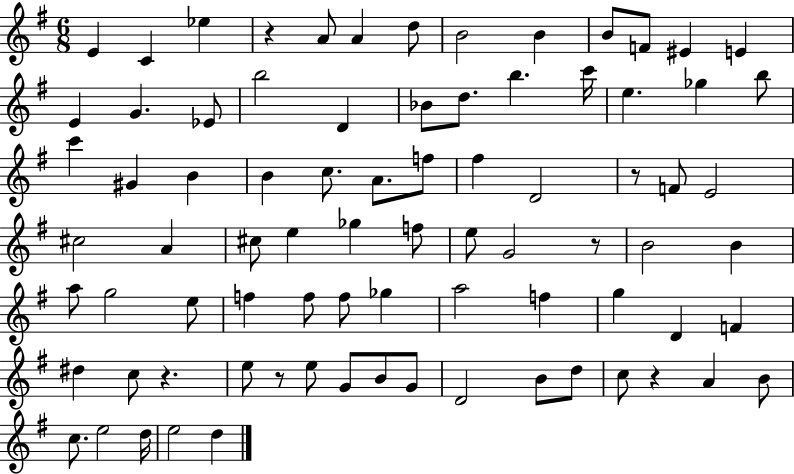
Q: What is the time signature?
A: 6/8